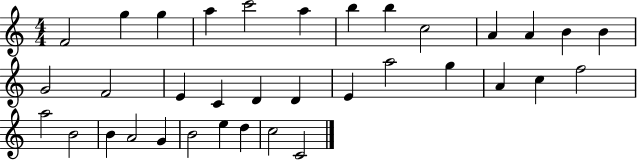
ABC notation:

X:1
T:
M:4/4
L:1/8
K:C
F4 g2 g2 | a2 c'4 a2 | b2 b2 c4 | A2 A2 B2 B2 |
G4 F4 | E2 C2 D2 D2 | E2 a4 g2 | A2 c2 f4 |
a4 B4 | B2 A4 G2 | B4 e2 d2 | c4 C4 |]